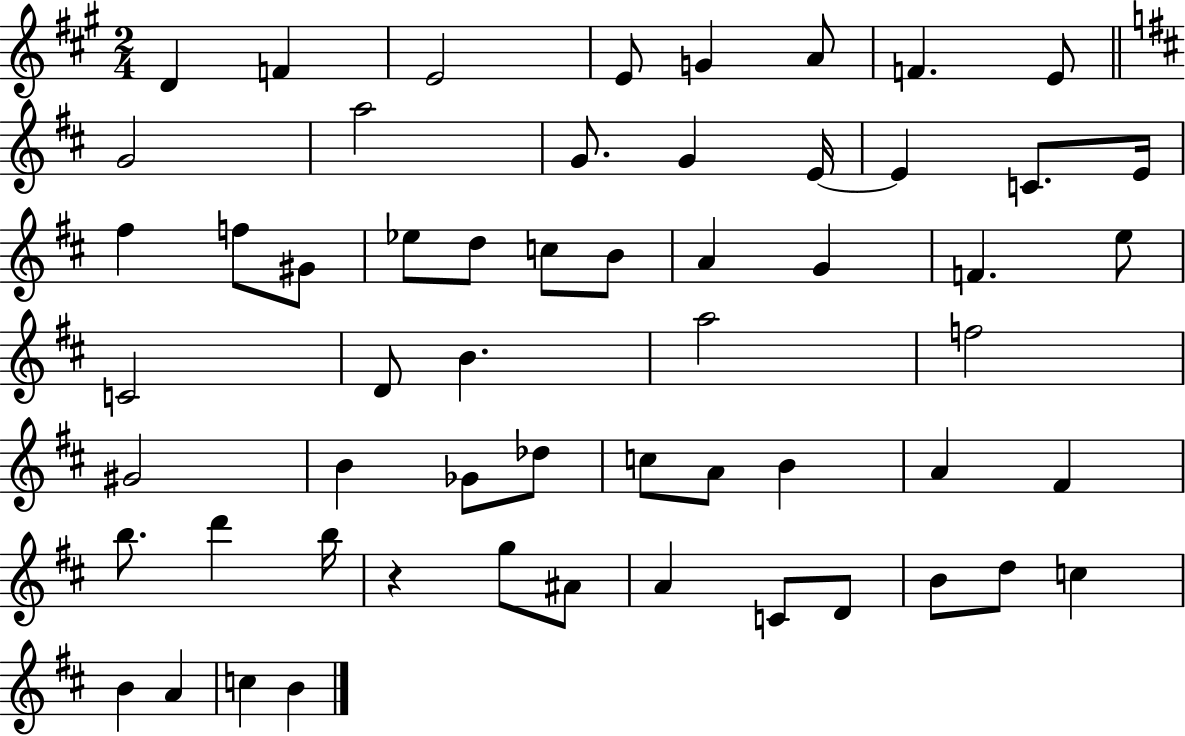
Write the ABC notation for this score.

X:1
T:
M:2/4
L:1/8
K:A
D2 =F2 | E4 | E =G2 A | =F3 E ||
K:D
G4 | a4 | G3/2 G2 E/2- | E2 =C3/2 E/2 |
f2 =f ^G | _e d =c B | A2 G2 | =F3 e |
=C4 | D B3 | a4 | =f4 |
^G4 | B2 _G _d | =c A B2 | A2 F2 |
b3/2 d'2 b/2 | z2 g ^A | A2 =C D | B d =c2 |
B2 A2 | =c2 B2 |]